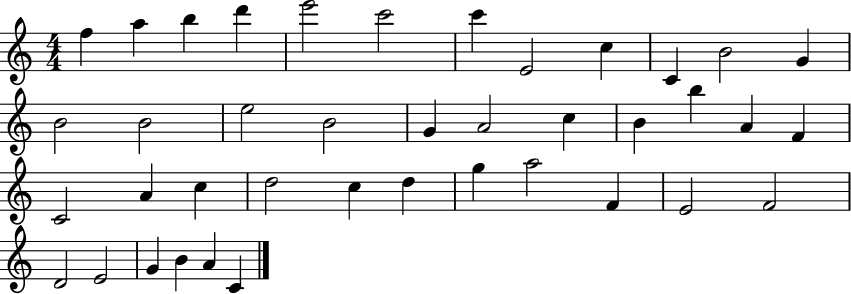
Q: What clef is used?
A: treble